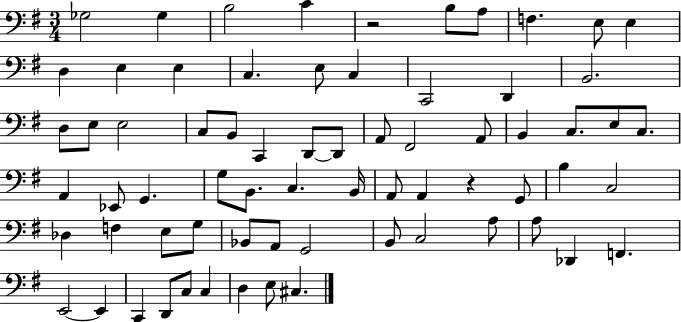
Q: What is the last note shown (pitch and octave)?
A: C#3